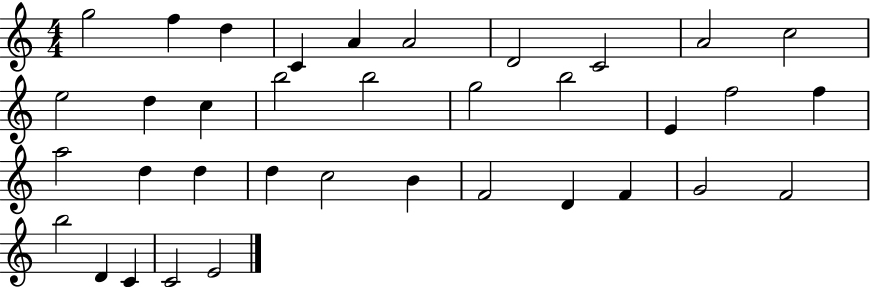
{
  \clef treble
  \numericTimeSignature
  \time 4/4
  \key c \major
  g''2 f''4 d''4 | c'4 a'4 a'2 | d'2 c'2 | a'2 c''2 | \break e''2 d''4 c''4 | b''2 b''2 | g''2 b''2 | e'4 f''2 f''4 | \break a''2 d''4 d''4 | d''4 c''2 b'4 | f'2 d'4 f'4 | g'2 f'2 | \break b''2 d'4 c'4 | c'2 e'2 | \bar "|."
}